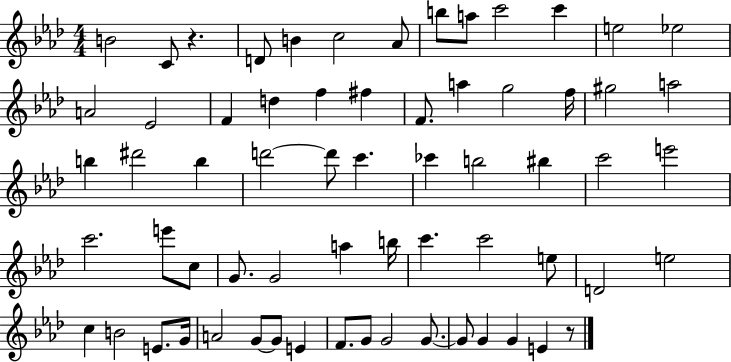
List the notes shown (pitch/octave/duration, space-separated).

B4/h C4/e R/q. D4/e B4/q C5/h Ab4/e B5/e A5/e C6/h C6/q E5/h Eb5/h A4/h Eb4/h F4/q D5/q F5/q F#5/q F4/e. A5/q G5/h F5/s G#5/h A5/h B5/q D#6/h B5/q D6/h D6/e C6/q. Cb6/q B5/h B#5/q C6/h E6/h C6/h. E6/e C5/e G4/e. G4/h A5/q B5/s C6/q. C6/h E5/e D4/h E5/h C5/q B4/h E4/e. G4/s A4/h G4/e G4/e E4/q F4/e. G4/e G4/h G4/e. G4/e G4/q G4/q E4/q R/e